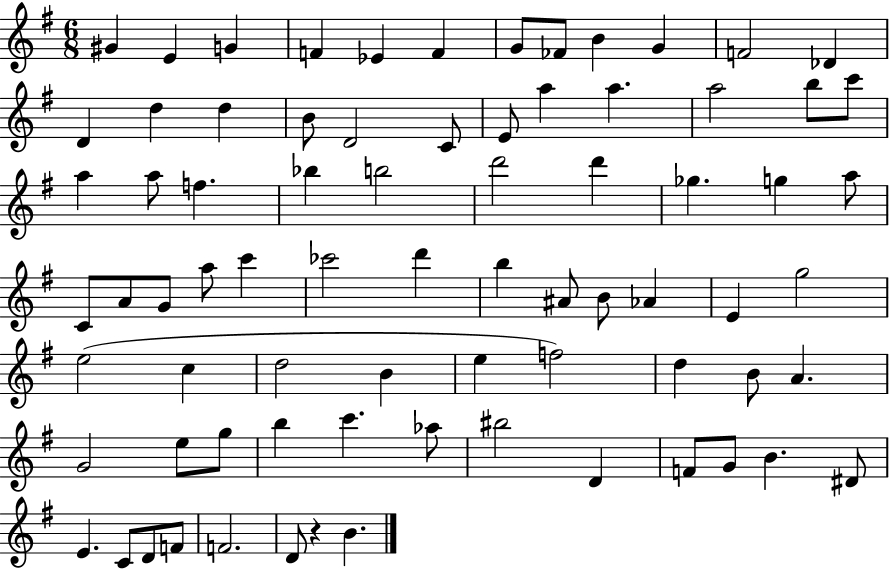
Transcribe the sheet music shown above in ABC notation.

X:1
T:
M:6/8
L:1/8
K:G
^G2 E2 =G2 | =F2 _E2 =F2 | G _F B2 G2 | =F4 _D2 |
D2 d2 d2 | B D4 C | E a2 a3 | a4 b c' |
a2 a =f3 | _b2 =b4 | d'4 d'2 | _g3 =g2 a |
C A G a c'2 | _c'4 d'2 | b2 ^A B _A2 | E2 g4 |
(e4 c2 | d4 B2 | e2 =f4) | d2 B A3 |
G4 e g | b2 c'3 _a | ^b4 D2 | =F G B3 ^D |
E3 C D =F | =F6 | D z2 B3 |]